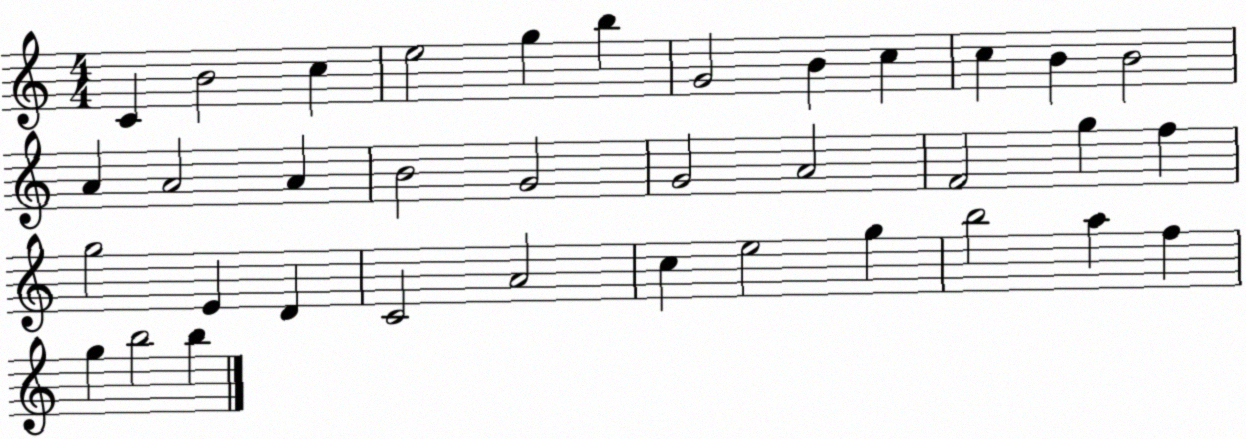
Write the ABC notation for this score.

X:1
T:
M:4/4
L:1/8
K:C
C2 B4 c2 | e4 g2 b2 | G4 B2 c2 | c2 B2 B4 |
A2 A4 A2 | B4 G4 | G4 A4 | F4 g2 f2 |
g4 E2 D2 | C4 A4 | c2 e4 g2 | b4 a2 f2 |
g2 b4 b2 |]